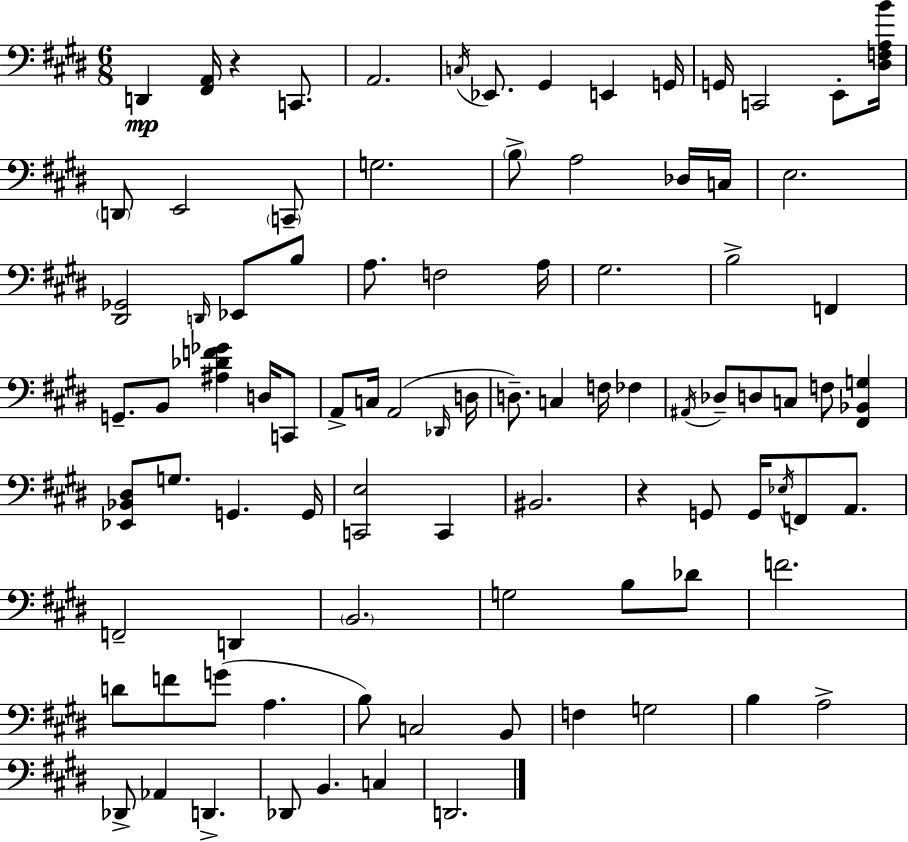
D2/q [F#2,A2]/s R/q C2/e. A2/h. {C3/s} Eb2/e. G#2/q E2/q G2/s G2/s C2/h E2/e [D#3,F3,A3,B4]/s D2/e E2/h C2/e G3/h. B3/e A3/h Db3/s C3/s E3/h. [D#2,Gb2]/h {D2/s} Eb2/e B3/e A3/e. F3/h A3/s G#3/h. B3/h F2/q G2/e. B2/e [A#3,Db4,F4,Gb4]/q D3/s C2/e A2/e C3/s A2/h {Db2/s} D3/s D3/e. C3/q F3/s Fb3/q {A#2/s} Db3/e D3/e C3/e F3/e [F#2,Bb2,G3]/q [Eb2,Bb2,D#3]/e G3/e. G2/q. G2/s [C2,E3]/h C2/q B#2/h. R/q G2/e G2/s {Eb3/s} F2/e A2/e. F2/h D2/q B2/h. G3/h B3/e Db4/e F4/h. D4/e F4/e G4/e A3/q. B3/e C3/h B2/e F3/q G3/h B3/q A3/h Db2/e Ab2/q D2/q. Db2/e B2/q. C3/q D2/h.